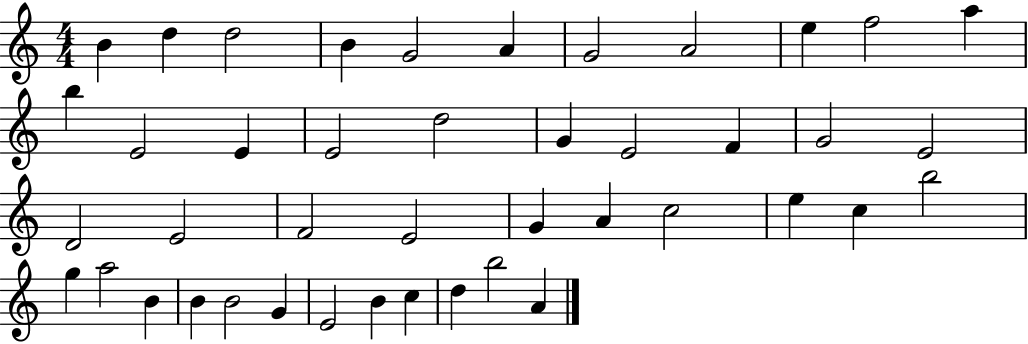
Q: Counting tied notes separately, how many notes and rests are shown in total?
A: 43